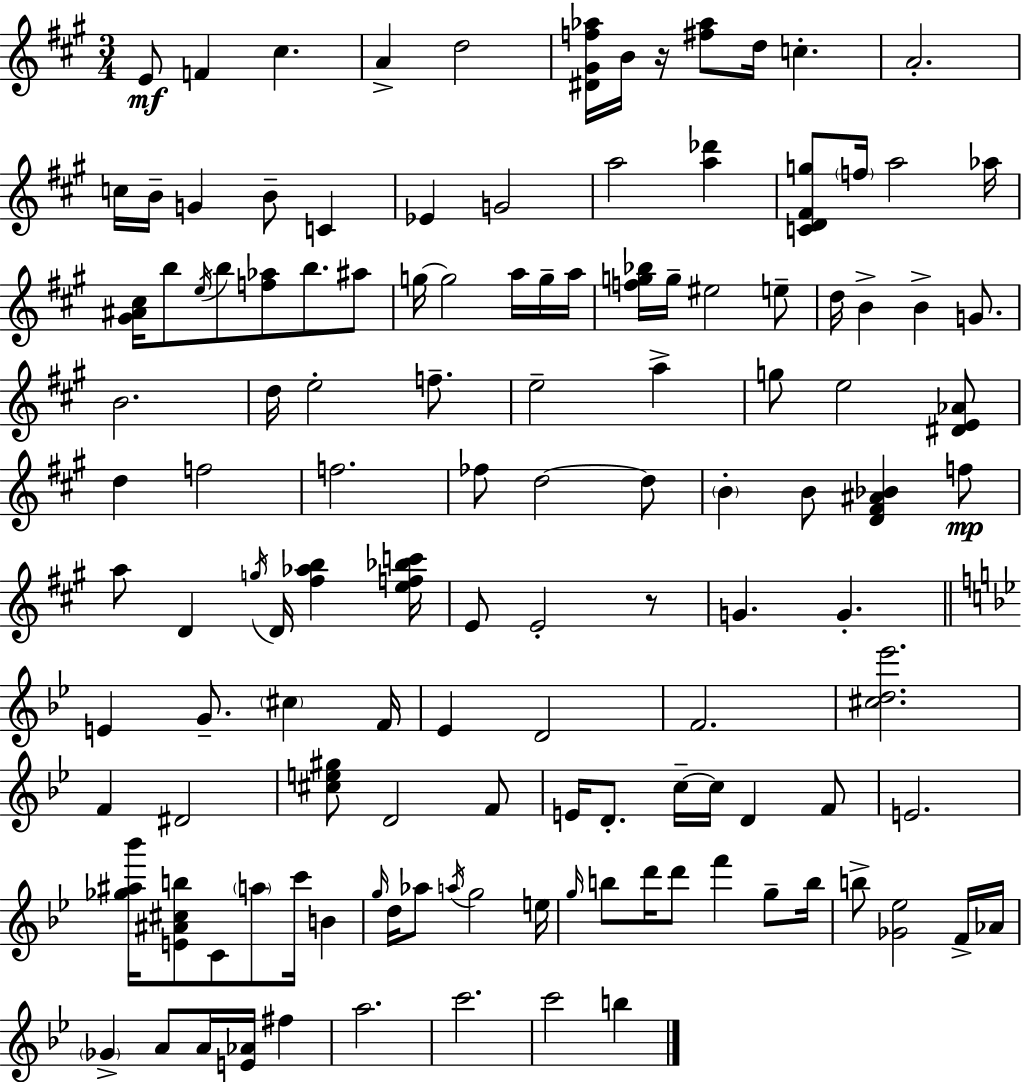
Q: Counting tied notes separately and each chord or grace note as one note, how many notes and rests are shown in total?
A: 127